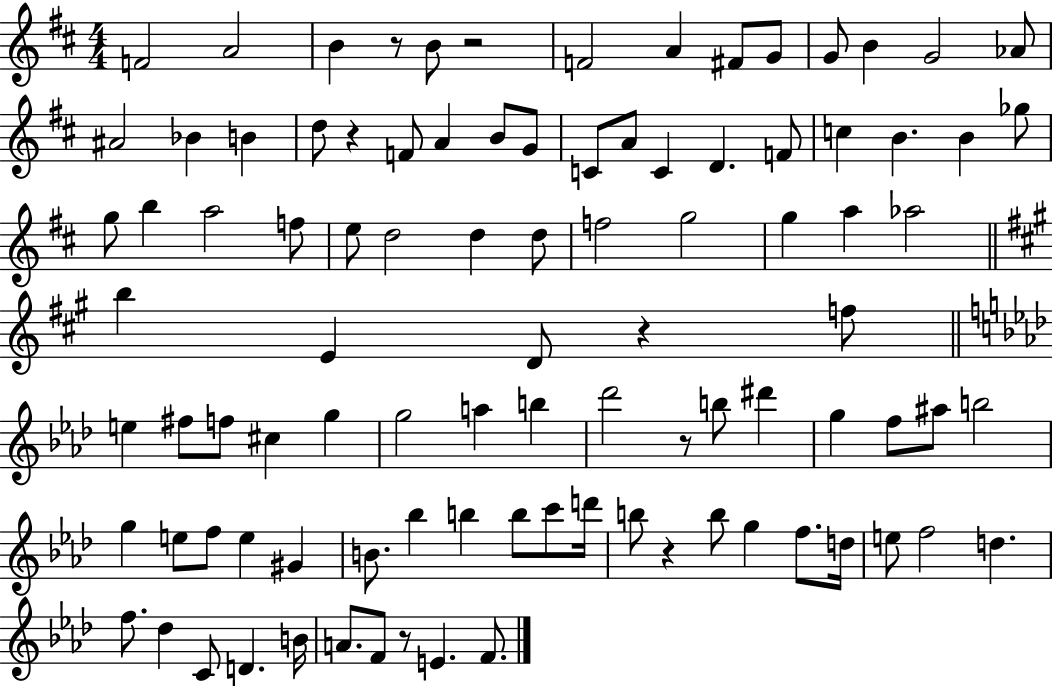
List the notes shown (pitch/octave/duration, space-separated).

F4/h A4/h B4/q R/e B4/e R/h F4/h A4/q F#4/e G4/e G4/e B4/q G4/h Ab4/e A#4/h Bb4/q B4/q D5/e R/q F4/e A4/q B4/e G4/e C4/e A4/e C4/q D4/q. F4/e C5/q B4/q. B4/q Gb5/e G5/e B5/q A5/h F5/e E5/e D5/h D5/q D5/e F5/h G5/h G5/q A5/q Ab5/h B5/q E4/q D4/e R/q F5/e E5/q F#5/e F5/e C#5/q G5/q G5/h A5/q B5/q Db6/h R/e B5/e D#6/q G5/q F5/e A#5/e B5/h G5/q E5/e F5/e E5/q G#4/q B4/e. Bb5/q B5/q B5/e C6/e D6/s B5/e R/q B5/e G5/q F5/e. D5/s E5/e F5/h D5/q. F5/e. Db5/q C4/e D4/q. B4/s A4/e. F4/e R/e E4/q. F4/e.